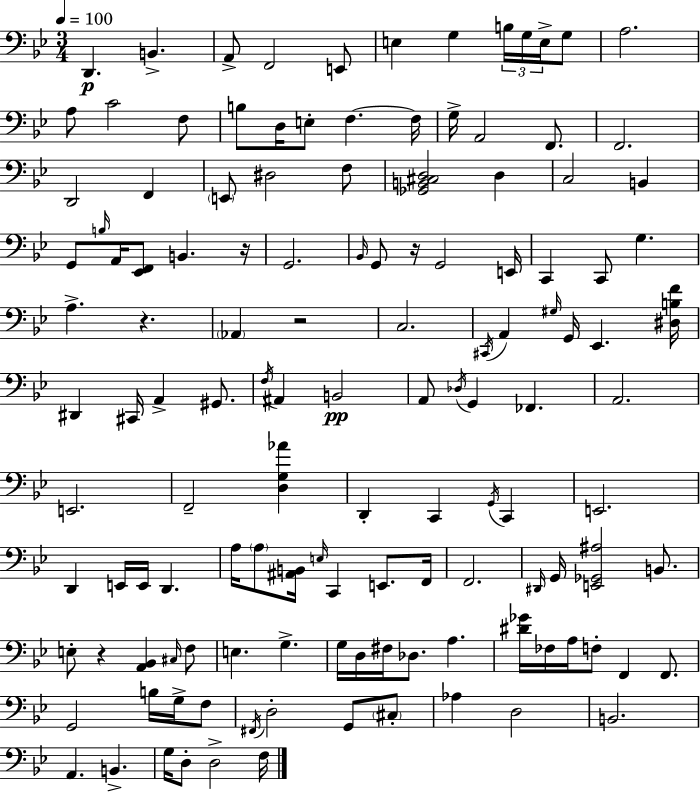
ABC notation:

X:1
T:
M:3/4
L:1/8
Q:1/4=100
K:Bb clef=bass
!p!D,,3 !accent!=B,,3 | !accent!A,, F,,4 =E,, | =E,2 G,2 (3=B,/2 G,/2 !accent!=E,/2 G, | A,6 |
A, C4 F, | =B, D,/2 .=E, F,3- F,/2 | !accent!G,/2 A,,4 F,,3/2 | F,,6 |
D,,4 F,,2 | =E,, ^D,4 F, | [_G,,=B,,^C,D,]4 D,2 | C,4 =B,,2 |
G,, {=B,/2} A,,/2 [E,,F,,] =B,,3 z/2 | G,,6 | {B,,/2} G,, z/2 G,,4 =E,,/2 | C,,2 C,, G,3 |
!accent!A,3 z3 | _A,,2 z4 | C,6 | {/^C,,/2} A,,2 {^G,/2} =G,,/2 E,,3 [^D,=B,F]/2 |
^D,,2 ^C,,/2 !accent!A,,2 ^G,,3/2 | {/F,/2} ^A,,2 !pp!=B,,4 | A,, {/_D,/2} G,,2 _F,,3 | A,,6 |
=E,,6 | !tenuto!F,,4 [D,G,_A]2 | .D,,2 C,,2 {/G,,/2} C,,2 | =E,,6 |
D,,2 =E,,/2 =E,,/2 D,,3 | A,/2 A, [^A,,=B,,]/2 {=E,/2} C,,2 =E,,3/2 F,,/2 | F,,6 | {^D,,/2} G,,/2 [=E,,_G,,^A,]4 =B,,3/2 |
.=E, z2 [A,,B,,]2 {^C,/2} F, | =E,3 !accent!G,3 | G,/2 D,/2 ^F,/2 _D,3/2 A,3 | [^D_G]/2 _F,/2 A,/2 .=F, =F,,2 =F,,3/2 |
G,,4 =B,/2 !accent!G,/2 F, | {/^F,,/2} .D,4 G,, .^C, | _A,2 D,4 | =B,,6 |
A,,3 !accent!=B,,3 | G,/2 .D, !accent!D,4 F,/2 |]